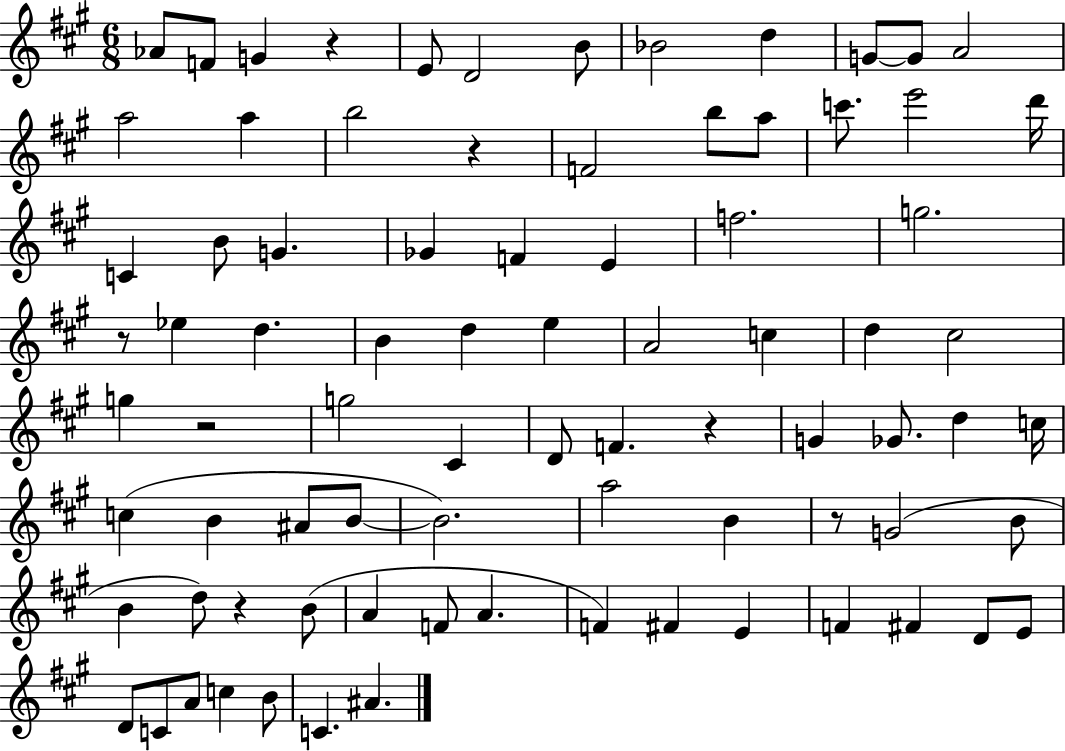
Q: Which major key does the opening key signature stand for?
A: A major